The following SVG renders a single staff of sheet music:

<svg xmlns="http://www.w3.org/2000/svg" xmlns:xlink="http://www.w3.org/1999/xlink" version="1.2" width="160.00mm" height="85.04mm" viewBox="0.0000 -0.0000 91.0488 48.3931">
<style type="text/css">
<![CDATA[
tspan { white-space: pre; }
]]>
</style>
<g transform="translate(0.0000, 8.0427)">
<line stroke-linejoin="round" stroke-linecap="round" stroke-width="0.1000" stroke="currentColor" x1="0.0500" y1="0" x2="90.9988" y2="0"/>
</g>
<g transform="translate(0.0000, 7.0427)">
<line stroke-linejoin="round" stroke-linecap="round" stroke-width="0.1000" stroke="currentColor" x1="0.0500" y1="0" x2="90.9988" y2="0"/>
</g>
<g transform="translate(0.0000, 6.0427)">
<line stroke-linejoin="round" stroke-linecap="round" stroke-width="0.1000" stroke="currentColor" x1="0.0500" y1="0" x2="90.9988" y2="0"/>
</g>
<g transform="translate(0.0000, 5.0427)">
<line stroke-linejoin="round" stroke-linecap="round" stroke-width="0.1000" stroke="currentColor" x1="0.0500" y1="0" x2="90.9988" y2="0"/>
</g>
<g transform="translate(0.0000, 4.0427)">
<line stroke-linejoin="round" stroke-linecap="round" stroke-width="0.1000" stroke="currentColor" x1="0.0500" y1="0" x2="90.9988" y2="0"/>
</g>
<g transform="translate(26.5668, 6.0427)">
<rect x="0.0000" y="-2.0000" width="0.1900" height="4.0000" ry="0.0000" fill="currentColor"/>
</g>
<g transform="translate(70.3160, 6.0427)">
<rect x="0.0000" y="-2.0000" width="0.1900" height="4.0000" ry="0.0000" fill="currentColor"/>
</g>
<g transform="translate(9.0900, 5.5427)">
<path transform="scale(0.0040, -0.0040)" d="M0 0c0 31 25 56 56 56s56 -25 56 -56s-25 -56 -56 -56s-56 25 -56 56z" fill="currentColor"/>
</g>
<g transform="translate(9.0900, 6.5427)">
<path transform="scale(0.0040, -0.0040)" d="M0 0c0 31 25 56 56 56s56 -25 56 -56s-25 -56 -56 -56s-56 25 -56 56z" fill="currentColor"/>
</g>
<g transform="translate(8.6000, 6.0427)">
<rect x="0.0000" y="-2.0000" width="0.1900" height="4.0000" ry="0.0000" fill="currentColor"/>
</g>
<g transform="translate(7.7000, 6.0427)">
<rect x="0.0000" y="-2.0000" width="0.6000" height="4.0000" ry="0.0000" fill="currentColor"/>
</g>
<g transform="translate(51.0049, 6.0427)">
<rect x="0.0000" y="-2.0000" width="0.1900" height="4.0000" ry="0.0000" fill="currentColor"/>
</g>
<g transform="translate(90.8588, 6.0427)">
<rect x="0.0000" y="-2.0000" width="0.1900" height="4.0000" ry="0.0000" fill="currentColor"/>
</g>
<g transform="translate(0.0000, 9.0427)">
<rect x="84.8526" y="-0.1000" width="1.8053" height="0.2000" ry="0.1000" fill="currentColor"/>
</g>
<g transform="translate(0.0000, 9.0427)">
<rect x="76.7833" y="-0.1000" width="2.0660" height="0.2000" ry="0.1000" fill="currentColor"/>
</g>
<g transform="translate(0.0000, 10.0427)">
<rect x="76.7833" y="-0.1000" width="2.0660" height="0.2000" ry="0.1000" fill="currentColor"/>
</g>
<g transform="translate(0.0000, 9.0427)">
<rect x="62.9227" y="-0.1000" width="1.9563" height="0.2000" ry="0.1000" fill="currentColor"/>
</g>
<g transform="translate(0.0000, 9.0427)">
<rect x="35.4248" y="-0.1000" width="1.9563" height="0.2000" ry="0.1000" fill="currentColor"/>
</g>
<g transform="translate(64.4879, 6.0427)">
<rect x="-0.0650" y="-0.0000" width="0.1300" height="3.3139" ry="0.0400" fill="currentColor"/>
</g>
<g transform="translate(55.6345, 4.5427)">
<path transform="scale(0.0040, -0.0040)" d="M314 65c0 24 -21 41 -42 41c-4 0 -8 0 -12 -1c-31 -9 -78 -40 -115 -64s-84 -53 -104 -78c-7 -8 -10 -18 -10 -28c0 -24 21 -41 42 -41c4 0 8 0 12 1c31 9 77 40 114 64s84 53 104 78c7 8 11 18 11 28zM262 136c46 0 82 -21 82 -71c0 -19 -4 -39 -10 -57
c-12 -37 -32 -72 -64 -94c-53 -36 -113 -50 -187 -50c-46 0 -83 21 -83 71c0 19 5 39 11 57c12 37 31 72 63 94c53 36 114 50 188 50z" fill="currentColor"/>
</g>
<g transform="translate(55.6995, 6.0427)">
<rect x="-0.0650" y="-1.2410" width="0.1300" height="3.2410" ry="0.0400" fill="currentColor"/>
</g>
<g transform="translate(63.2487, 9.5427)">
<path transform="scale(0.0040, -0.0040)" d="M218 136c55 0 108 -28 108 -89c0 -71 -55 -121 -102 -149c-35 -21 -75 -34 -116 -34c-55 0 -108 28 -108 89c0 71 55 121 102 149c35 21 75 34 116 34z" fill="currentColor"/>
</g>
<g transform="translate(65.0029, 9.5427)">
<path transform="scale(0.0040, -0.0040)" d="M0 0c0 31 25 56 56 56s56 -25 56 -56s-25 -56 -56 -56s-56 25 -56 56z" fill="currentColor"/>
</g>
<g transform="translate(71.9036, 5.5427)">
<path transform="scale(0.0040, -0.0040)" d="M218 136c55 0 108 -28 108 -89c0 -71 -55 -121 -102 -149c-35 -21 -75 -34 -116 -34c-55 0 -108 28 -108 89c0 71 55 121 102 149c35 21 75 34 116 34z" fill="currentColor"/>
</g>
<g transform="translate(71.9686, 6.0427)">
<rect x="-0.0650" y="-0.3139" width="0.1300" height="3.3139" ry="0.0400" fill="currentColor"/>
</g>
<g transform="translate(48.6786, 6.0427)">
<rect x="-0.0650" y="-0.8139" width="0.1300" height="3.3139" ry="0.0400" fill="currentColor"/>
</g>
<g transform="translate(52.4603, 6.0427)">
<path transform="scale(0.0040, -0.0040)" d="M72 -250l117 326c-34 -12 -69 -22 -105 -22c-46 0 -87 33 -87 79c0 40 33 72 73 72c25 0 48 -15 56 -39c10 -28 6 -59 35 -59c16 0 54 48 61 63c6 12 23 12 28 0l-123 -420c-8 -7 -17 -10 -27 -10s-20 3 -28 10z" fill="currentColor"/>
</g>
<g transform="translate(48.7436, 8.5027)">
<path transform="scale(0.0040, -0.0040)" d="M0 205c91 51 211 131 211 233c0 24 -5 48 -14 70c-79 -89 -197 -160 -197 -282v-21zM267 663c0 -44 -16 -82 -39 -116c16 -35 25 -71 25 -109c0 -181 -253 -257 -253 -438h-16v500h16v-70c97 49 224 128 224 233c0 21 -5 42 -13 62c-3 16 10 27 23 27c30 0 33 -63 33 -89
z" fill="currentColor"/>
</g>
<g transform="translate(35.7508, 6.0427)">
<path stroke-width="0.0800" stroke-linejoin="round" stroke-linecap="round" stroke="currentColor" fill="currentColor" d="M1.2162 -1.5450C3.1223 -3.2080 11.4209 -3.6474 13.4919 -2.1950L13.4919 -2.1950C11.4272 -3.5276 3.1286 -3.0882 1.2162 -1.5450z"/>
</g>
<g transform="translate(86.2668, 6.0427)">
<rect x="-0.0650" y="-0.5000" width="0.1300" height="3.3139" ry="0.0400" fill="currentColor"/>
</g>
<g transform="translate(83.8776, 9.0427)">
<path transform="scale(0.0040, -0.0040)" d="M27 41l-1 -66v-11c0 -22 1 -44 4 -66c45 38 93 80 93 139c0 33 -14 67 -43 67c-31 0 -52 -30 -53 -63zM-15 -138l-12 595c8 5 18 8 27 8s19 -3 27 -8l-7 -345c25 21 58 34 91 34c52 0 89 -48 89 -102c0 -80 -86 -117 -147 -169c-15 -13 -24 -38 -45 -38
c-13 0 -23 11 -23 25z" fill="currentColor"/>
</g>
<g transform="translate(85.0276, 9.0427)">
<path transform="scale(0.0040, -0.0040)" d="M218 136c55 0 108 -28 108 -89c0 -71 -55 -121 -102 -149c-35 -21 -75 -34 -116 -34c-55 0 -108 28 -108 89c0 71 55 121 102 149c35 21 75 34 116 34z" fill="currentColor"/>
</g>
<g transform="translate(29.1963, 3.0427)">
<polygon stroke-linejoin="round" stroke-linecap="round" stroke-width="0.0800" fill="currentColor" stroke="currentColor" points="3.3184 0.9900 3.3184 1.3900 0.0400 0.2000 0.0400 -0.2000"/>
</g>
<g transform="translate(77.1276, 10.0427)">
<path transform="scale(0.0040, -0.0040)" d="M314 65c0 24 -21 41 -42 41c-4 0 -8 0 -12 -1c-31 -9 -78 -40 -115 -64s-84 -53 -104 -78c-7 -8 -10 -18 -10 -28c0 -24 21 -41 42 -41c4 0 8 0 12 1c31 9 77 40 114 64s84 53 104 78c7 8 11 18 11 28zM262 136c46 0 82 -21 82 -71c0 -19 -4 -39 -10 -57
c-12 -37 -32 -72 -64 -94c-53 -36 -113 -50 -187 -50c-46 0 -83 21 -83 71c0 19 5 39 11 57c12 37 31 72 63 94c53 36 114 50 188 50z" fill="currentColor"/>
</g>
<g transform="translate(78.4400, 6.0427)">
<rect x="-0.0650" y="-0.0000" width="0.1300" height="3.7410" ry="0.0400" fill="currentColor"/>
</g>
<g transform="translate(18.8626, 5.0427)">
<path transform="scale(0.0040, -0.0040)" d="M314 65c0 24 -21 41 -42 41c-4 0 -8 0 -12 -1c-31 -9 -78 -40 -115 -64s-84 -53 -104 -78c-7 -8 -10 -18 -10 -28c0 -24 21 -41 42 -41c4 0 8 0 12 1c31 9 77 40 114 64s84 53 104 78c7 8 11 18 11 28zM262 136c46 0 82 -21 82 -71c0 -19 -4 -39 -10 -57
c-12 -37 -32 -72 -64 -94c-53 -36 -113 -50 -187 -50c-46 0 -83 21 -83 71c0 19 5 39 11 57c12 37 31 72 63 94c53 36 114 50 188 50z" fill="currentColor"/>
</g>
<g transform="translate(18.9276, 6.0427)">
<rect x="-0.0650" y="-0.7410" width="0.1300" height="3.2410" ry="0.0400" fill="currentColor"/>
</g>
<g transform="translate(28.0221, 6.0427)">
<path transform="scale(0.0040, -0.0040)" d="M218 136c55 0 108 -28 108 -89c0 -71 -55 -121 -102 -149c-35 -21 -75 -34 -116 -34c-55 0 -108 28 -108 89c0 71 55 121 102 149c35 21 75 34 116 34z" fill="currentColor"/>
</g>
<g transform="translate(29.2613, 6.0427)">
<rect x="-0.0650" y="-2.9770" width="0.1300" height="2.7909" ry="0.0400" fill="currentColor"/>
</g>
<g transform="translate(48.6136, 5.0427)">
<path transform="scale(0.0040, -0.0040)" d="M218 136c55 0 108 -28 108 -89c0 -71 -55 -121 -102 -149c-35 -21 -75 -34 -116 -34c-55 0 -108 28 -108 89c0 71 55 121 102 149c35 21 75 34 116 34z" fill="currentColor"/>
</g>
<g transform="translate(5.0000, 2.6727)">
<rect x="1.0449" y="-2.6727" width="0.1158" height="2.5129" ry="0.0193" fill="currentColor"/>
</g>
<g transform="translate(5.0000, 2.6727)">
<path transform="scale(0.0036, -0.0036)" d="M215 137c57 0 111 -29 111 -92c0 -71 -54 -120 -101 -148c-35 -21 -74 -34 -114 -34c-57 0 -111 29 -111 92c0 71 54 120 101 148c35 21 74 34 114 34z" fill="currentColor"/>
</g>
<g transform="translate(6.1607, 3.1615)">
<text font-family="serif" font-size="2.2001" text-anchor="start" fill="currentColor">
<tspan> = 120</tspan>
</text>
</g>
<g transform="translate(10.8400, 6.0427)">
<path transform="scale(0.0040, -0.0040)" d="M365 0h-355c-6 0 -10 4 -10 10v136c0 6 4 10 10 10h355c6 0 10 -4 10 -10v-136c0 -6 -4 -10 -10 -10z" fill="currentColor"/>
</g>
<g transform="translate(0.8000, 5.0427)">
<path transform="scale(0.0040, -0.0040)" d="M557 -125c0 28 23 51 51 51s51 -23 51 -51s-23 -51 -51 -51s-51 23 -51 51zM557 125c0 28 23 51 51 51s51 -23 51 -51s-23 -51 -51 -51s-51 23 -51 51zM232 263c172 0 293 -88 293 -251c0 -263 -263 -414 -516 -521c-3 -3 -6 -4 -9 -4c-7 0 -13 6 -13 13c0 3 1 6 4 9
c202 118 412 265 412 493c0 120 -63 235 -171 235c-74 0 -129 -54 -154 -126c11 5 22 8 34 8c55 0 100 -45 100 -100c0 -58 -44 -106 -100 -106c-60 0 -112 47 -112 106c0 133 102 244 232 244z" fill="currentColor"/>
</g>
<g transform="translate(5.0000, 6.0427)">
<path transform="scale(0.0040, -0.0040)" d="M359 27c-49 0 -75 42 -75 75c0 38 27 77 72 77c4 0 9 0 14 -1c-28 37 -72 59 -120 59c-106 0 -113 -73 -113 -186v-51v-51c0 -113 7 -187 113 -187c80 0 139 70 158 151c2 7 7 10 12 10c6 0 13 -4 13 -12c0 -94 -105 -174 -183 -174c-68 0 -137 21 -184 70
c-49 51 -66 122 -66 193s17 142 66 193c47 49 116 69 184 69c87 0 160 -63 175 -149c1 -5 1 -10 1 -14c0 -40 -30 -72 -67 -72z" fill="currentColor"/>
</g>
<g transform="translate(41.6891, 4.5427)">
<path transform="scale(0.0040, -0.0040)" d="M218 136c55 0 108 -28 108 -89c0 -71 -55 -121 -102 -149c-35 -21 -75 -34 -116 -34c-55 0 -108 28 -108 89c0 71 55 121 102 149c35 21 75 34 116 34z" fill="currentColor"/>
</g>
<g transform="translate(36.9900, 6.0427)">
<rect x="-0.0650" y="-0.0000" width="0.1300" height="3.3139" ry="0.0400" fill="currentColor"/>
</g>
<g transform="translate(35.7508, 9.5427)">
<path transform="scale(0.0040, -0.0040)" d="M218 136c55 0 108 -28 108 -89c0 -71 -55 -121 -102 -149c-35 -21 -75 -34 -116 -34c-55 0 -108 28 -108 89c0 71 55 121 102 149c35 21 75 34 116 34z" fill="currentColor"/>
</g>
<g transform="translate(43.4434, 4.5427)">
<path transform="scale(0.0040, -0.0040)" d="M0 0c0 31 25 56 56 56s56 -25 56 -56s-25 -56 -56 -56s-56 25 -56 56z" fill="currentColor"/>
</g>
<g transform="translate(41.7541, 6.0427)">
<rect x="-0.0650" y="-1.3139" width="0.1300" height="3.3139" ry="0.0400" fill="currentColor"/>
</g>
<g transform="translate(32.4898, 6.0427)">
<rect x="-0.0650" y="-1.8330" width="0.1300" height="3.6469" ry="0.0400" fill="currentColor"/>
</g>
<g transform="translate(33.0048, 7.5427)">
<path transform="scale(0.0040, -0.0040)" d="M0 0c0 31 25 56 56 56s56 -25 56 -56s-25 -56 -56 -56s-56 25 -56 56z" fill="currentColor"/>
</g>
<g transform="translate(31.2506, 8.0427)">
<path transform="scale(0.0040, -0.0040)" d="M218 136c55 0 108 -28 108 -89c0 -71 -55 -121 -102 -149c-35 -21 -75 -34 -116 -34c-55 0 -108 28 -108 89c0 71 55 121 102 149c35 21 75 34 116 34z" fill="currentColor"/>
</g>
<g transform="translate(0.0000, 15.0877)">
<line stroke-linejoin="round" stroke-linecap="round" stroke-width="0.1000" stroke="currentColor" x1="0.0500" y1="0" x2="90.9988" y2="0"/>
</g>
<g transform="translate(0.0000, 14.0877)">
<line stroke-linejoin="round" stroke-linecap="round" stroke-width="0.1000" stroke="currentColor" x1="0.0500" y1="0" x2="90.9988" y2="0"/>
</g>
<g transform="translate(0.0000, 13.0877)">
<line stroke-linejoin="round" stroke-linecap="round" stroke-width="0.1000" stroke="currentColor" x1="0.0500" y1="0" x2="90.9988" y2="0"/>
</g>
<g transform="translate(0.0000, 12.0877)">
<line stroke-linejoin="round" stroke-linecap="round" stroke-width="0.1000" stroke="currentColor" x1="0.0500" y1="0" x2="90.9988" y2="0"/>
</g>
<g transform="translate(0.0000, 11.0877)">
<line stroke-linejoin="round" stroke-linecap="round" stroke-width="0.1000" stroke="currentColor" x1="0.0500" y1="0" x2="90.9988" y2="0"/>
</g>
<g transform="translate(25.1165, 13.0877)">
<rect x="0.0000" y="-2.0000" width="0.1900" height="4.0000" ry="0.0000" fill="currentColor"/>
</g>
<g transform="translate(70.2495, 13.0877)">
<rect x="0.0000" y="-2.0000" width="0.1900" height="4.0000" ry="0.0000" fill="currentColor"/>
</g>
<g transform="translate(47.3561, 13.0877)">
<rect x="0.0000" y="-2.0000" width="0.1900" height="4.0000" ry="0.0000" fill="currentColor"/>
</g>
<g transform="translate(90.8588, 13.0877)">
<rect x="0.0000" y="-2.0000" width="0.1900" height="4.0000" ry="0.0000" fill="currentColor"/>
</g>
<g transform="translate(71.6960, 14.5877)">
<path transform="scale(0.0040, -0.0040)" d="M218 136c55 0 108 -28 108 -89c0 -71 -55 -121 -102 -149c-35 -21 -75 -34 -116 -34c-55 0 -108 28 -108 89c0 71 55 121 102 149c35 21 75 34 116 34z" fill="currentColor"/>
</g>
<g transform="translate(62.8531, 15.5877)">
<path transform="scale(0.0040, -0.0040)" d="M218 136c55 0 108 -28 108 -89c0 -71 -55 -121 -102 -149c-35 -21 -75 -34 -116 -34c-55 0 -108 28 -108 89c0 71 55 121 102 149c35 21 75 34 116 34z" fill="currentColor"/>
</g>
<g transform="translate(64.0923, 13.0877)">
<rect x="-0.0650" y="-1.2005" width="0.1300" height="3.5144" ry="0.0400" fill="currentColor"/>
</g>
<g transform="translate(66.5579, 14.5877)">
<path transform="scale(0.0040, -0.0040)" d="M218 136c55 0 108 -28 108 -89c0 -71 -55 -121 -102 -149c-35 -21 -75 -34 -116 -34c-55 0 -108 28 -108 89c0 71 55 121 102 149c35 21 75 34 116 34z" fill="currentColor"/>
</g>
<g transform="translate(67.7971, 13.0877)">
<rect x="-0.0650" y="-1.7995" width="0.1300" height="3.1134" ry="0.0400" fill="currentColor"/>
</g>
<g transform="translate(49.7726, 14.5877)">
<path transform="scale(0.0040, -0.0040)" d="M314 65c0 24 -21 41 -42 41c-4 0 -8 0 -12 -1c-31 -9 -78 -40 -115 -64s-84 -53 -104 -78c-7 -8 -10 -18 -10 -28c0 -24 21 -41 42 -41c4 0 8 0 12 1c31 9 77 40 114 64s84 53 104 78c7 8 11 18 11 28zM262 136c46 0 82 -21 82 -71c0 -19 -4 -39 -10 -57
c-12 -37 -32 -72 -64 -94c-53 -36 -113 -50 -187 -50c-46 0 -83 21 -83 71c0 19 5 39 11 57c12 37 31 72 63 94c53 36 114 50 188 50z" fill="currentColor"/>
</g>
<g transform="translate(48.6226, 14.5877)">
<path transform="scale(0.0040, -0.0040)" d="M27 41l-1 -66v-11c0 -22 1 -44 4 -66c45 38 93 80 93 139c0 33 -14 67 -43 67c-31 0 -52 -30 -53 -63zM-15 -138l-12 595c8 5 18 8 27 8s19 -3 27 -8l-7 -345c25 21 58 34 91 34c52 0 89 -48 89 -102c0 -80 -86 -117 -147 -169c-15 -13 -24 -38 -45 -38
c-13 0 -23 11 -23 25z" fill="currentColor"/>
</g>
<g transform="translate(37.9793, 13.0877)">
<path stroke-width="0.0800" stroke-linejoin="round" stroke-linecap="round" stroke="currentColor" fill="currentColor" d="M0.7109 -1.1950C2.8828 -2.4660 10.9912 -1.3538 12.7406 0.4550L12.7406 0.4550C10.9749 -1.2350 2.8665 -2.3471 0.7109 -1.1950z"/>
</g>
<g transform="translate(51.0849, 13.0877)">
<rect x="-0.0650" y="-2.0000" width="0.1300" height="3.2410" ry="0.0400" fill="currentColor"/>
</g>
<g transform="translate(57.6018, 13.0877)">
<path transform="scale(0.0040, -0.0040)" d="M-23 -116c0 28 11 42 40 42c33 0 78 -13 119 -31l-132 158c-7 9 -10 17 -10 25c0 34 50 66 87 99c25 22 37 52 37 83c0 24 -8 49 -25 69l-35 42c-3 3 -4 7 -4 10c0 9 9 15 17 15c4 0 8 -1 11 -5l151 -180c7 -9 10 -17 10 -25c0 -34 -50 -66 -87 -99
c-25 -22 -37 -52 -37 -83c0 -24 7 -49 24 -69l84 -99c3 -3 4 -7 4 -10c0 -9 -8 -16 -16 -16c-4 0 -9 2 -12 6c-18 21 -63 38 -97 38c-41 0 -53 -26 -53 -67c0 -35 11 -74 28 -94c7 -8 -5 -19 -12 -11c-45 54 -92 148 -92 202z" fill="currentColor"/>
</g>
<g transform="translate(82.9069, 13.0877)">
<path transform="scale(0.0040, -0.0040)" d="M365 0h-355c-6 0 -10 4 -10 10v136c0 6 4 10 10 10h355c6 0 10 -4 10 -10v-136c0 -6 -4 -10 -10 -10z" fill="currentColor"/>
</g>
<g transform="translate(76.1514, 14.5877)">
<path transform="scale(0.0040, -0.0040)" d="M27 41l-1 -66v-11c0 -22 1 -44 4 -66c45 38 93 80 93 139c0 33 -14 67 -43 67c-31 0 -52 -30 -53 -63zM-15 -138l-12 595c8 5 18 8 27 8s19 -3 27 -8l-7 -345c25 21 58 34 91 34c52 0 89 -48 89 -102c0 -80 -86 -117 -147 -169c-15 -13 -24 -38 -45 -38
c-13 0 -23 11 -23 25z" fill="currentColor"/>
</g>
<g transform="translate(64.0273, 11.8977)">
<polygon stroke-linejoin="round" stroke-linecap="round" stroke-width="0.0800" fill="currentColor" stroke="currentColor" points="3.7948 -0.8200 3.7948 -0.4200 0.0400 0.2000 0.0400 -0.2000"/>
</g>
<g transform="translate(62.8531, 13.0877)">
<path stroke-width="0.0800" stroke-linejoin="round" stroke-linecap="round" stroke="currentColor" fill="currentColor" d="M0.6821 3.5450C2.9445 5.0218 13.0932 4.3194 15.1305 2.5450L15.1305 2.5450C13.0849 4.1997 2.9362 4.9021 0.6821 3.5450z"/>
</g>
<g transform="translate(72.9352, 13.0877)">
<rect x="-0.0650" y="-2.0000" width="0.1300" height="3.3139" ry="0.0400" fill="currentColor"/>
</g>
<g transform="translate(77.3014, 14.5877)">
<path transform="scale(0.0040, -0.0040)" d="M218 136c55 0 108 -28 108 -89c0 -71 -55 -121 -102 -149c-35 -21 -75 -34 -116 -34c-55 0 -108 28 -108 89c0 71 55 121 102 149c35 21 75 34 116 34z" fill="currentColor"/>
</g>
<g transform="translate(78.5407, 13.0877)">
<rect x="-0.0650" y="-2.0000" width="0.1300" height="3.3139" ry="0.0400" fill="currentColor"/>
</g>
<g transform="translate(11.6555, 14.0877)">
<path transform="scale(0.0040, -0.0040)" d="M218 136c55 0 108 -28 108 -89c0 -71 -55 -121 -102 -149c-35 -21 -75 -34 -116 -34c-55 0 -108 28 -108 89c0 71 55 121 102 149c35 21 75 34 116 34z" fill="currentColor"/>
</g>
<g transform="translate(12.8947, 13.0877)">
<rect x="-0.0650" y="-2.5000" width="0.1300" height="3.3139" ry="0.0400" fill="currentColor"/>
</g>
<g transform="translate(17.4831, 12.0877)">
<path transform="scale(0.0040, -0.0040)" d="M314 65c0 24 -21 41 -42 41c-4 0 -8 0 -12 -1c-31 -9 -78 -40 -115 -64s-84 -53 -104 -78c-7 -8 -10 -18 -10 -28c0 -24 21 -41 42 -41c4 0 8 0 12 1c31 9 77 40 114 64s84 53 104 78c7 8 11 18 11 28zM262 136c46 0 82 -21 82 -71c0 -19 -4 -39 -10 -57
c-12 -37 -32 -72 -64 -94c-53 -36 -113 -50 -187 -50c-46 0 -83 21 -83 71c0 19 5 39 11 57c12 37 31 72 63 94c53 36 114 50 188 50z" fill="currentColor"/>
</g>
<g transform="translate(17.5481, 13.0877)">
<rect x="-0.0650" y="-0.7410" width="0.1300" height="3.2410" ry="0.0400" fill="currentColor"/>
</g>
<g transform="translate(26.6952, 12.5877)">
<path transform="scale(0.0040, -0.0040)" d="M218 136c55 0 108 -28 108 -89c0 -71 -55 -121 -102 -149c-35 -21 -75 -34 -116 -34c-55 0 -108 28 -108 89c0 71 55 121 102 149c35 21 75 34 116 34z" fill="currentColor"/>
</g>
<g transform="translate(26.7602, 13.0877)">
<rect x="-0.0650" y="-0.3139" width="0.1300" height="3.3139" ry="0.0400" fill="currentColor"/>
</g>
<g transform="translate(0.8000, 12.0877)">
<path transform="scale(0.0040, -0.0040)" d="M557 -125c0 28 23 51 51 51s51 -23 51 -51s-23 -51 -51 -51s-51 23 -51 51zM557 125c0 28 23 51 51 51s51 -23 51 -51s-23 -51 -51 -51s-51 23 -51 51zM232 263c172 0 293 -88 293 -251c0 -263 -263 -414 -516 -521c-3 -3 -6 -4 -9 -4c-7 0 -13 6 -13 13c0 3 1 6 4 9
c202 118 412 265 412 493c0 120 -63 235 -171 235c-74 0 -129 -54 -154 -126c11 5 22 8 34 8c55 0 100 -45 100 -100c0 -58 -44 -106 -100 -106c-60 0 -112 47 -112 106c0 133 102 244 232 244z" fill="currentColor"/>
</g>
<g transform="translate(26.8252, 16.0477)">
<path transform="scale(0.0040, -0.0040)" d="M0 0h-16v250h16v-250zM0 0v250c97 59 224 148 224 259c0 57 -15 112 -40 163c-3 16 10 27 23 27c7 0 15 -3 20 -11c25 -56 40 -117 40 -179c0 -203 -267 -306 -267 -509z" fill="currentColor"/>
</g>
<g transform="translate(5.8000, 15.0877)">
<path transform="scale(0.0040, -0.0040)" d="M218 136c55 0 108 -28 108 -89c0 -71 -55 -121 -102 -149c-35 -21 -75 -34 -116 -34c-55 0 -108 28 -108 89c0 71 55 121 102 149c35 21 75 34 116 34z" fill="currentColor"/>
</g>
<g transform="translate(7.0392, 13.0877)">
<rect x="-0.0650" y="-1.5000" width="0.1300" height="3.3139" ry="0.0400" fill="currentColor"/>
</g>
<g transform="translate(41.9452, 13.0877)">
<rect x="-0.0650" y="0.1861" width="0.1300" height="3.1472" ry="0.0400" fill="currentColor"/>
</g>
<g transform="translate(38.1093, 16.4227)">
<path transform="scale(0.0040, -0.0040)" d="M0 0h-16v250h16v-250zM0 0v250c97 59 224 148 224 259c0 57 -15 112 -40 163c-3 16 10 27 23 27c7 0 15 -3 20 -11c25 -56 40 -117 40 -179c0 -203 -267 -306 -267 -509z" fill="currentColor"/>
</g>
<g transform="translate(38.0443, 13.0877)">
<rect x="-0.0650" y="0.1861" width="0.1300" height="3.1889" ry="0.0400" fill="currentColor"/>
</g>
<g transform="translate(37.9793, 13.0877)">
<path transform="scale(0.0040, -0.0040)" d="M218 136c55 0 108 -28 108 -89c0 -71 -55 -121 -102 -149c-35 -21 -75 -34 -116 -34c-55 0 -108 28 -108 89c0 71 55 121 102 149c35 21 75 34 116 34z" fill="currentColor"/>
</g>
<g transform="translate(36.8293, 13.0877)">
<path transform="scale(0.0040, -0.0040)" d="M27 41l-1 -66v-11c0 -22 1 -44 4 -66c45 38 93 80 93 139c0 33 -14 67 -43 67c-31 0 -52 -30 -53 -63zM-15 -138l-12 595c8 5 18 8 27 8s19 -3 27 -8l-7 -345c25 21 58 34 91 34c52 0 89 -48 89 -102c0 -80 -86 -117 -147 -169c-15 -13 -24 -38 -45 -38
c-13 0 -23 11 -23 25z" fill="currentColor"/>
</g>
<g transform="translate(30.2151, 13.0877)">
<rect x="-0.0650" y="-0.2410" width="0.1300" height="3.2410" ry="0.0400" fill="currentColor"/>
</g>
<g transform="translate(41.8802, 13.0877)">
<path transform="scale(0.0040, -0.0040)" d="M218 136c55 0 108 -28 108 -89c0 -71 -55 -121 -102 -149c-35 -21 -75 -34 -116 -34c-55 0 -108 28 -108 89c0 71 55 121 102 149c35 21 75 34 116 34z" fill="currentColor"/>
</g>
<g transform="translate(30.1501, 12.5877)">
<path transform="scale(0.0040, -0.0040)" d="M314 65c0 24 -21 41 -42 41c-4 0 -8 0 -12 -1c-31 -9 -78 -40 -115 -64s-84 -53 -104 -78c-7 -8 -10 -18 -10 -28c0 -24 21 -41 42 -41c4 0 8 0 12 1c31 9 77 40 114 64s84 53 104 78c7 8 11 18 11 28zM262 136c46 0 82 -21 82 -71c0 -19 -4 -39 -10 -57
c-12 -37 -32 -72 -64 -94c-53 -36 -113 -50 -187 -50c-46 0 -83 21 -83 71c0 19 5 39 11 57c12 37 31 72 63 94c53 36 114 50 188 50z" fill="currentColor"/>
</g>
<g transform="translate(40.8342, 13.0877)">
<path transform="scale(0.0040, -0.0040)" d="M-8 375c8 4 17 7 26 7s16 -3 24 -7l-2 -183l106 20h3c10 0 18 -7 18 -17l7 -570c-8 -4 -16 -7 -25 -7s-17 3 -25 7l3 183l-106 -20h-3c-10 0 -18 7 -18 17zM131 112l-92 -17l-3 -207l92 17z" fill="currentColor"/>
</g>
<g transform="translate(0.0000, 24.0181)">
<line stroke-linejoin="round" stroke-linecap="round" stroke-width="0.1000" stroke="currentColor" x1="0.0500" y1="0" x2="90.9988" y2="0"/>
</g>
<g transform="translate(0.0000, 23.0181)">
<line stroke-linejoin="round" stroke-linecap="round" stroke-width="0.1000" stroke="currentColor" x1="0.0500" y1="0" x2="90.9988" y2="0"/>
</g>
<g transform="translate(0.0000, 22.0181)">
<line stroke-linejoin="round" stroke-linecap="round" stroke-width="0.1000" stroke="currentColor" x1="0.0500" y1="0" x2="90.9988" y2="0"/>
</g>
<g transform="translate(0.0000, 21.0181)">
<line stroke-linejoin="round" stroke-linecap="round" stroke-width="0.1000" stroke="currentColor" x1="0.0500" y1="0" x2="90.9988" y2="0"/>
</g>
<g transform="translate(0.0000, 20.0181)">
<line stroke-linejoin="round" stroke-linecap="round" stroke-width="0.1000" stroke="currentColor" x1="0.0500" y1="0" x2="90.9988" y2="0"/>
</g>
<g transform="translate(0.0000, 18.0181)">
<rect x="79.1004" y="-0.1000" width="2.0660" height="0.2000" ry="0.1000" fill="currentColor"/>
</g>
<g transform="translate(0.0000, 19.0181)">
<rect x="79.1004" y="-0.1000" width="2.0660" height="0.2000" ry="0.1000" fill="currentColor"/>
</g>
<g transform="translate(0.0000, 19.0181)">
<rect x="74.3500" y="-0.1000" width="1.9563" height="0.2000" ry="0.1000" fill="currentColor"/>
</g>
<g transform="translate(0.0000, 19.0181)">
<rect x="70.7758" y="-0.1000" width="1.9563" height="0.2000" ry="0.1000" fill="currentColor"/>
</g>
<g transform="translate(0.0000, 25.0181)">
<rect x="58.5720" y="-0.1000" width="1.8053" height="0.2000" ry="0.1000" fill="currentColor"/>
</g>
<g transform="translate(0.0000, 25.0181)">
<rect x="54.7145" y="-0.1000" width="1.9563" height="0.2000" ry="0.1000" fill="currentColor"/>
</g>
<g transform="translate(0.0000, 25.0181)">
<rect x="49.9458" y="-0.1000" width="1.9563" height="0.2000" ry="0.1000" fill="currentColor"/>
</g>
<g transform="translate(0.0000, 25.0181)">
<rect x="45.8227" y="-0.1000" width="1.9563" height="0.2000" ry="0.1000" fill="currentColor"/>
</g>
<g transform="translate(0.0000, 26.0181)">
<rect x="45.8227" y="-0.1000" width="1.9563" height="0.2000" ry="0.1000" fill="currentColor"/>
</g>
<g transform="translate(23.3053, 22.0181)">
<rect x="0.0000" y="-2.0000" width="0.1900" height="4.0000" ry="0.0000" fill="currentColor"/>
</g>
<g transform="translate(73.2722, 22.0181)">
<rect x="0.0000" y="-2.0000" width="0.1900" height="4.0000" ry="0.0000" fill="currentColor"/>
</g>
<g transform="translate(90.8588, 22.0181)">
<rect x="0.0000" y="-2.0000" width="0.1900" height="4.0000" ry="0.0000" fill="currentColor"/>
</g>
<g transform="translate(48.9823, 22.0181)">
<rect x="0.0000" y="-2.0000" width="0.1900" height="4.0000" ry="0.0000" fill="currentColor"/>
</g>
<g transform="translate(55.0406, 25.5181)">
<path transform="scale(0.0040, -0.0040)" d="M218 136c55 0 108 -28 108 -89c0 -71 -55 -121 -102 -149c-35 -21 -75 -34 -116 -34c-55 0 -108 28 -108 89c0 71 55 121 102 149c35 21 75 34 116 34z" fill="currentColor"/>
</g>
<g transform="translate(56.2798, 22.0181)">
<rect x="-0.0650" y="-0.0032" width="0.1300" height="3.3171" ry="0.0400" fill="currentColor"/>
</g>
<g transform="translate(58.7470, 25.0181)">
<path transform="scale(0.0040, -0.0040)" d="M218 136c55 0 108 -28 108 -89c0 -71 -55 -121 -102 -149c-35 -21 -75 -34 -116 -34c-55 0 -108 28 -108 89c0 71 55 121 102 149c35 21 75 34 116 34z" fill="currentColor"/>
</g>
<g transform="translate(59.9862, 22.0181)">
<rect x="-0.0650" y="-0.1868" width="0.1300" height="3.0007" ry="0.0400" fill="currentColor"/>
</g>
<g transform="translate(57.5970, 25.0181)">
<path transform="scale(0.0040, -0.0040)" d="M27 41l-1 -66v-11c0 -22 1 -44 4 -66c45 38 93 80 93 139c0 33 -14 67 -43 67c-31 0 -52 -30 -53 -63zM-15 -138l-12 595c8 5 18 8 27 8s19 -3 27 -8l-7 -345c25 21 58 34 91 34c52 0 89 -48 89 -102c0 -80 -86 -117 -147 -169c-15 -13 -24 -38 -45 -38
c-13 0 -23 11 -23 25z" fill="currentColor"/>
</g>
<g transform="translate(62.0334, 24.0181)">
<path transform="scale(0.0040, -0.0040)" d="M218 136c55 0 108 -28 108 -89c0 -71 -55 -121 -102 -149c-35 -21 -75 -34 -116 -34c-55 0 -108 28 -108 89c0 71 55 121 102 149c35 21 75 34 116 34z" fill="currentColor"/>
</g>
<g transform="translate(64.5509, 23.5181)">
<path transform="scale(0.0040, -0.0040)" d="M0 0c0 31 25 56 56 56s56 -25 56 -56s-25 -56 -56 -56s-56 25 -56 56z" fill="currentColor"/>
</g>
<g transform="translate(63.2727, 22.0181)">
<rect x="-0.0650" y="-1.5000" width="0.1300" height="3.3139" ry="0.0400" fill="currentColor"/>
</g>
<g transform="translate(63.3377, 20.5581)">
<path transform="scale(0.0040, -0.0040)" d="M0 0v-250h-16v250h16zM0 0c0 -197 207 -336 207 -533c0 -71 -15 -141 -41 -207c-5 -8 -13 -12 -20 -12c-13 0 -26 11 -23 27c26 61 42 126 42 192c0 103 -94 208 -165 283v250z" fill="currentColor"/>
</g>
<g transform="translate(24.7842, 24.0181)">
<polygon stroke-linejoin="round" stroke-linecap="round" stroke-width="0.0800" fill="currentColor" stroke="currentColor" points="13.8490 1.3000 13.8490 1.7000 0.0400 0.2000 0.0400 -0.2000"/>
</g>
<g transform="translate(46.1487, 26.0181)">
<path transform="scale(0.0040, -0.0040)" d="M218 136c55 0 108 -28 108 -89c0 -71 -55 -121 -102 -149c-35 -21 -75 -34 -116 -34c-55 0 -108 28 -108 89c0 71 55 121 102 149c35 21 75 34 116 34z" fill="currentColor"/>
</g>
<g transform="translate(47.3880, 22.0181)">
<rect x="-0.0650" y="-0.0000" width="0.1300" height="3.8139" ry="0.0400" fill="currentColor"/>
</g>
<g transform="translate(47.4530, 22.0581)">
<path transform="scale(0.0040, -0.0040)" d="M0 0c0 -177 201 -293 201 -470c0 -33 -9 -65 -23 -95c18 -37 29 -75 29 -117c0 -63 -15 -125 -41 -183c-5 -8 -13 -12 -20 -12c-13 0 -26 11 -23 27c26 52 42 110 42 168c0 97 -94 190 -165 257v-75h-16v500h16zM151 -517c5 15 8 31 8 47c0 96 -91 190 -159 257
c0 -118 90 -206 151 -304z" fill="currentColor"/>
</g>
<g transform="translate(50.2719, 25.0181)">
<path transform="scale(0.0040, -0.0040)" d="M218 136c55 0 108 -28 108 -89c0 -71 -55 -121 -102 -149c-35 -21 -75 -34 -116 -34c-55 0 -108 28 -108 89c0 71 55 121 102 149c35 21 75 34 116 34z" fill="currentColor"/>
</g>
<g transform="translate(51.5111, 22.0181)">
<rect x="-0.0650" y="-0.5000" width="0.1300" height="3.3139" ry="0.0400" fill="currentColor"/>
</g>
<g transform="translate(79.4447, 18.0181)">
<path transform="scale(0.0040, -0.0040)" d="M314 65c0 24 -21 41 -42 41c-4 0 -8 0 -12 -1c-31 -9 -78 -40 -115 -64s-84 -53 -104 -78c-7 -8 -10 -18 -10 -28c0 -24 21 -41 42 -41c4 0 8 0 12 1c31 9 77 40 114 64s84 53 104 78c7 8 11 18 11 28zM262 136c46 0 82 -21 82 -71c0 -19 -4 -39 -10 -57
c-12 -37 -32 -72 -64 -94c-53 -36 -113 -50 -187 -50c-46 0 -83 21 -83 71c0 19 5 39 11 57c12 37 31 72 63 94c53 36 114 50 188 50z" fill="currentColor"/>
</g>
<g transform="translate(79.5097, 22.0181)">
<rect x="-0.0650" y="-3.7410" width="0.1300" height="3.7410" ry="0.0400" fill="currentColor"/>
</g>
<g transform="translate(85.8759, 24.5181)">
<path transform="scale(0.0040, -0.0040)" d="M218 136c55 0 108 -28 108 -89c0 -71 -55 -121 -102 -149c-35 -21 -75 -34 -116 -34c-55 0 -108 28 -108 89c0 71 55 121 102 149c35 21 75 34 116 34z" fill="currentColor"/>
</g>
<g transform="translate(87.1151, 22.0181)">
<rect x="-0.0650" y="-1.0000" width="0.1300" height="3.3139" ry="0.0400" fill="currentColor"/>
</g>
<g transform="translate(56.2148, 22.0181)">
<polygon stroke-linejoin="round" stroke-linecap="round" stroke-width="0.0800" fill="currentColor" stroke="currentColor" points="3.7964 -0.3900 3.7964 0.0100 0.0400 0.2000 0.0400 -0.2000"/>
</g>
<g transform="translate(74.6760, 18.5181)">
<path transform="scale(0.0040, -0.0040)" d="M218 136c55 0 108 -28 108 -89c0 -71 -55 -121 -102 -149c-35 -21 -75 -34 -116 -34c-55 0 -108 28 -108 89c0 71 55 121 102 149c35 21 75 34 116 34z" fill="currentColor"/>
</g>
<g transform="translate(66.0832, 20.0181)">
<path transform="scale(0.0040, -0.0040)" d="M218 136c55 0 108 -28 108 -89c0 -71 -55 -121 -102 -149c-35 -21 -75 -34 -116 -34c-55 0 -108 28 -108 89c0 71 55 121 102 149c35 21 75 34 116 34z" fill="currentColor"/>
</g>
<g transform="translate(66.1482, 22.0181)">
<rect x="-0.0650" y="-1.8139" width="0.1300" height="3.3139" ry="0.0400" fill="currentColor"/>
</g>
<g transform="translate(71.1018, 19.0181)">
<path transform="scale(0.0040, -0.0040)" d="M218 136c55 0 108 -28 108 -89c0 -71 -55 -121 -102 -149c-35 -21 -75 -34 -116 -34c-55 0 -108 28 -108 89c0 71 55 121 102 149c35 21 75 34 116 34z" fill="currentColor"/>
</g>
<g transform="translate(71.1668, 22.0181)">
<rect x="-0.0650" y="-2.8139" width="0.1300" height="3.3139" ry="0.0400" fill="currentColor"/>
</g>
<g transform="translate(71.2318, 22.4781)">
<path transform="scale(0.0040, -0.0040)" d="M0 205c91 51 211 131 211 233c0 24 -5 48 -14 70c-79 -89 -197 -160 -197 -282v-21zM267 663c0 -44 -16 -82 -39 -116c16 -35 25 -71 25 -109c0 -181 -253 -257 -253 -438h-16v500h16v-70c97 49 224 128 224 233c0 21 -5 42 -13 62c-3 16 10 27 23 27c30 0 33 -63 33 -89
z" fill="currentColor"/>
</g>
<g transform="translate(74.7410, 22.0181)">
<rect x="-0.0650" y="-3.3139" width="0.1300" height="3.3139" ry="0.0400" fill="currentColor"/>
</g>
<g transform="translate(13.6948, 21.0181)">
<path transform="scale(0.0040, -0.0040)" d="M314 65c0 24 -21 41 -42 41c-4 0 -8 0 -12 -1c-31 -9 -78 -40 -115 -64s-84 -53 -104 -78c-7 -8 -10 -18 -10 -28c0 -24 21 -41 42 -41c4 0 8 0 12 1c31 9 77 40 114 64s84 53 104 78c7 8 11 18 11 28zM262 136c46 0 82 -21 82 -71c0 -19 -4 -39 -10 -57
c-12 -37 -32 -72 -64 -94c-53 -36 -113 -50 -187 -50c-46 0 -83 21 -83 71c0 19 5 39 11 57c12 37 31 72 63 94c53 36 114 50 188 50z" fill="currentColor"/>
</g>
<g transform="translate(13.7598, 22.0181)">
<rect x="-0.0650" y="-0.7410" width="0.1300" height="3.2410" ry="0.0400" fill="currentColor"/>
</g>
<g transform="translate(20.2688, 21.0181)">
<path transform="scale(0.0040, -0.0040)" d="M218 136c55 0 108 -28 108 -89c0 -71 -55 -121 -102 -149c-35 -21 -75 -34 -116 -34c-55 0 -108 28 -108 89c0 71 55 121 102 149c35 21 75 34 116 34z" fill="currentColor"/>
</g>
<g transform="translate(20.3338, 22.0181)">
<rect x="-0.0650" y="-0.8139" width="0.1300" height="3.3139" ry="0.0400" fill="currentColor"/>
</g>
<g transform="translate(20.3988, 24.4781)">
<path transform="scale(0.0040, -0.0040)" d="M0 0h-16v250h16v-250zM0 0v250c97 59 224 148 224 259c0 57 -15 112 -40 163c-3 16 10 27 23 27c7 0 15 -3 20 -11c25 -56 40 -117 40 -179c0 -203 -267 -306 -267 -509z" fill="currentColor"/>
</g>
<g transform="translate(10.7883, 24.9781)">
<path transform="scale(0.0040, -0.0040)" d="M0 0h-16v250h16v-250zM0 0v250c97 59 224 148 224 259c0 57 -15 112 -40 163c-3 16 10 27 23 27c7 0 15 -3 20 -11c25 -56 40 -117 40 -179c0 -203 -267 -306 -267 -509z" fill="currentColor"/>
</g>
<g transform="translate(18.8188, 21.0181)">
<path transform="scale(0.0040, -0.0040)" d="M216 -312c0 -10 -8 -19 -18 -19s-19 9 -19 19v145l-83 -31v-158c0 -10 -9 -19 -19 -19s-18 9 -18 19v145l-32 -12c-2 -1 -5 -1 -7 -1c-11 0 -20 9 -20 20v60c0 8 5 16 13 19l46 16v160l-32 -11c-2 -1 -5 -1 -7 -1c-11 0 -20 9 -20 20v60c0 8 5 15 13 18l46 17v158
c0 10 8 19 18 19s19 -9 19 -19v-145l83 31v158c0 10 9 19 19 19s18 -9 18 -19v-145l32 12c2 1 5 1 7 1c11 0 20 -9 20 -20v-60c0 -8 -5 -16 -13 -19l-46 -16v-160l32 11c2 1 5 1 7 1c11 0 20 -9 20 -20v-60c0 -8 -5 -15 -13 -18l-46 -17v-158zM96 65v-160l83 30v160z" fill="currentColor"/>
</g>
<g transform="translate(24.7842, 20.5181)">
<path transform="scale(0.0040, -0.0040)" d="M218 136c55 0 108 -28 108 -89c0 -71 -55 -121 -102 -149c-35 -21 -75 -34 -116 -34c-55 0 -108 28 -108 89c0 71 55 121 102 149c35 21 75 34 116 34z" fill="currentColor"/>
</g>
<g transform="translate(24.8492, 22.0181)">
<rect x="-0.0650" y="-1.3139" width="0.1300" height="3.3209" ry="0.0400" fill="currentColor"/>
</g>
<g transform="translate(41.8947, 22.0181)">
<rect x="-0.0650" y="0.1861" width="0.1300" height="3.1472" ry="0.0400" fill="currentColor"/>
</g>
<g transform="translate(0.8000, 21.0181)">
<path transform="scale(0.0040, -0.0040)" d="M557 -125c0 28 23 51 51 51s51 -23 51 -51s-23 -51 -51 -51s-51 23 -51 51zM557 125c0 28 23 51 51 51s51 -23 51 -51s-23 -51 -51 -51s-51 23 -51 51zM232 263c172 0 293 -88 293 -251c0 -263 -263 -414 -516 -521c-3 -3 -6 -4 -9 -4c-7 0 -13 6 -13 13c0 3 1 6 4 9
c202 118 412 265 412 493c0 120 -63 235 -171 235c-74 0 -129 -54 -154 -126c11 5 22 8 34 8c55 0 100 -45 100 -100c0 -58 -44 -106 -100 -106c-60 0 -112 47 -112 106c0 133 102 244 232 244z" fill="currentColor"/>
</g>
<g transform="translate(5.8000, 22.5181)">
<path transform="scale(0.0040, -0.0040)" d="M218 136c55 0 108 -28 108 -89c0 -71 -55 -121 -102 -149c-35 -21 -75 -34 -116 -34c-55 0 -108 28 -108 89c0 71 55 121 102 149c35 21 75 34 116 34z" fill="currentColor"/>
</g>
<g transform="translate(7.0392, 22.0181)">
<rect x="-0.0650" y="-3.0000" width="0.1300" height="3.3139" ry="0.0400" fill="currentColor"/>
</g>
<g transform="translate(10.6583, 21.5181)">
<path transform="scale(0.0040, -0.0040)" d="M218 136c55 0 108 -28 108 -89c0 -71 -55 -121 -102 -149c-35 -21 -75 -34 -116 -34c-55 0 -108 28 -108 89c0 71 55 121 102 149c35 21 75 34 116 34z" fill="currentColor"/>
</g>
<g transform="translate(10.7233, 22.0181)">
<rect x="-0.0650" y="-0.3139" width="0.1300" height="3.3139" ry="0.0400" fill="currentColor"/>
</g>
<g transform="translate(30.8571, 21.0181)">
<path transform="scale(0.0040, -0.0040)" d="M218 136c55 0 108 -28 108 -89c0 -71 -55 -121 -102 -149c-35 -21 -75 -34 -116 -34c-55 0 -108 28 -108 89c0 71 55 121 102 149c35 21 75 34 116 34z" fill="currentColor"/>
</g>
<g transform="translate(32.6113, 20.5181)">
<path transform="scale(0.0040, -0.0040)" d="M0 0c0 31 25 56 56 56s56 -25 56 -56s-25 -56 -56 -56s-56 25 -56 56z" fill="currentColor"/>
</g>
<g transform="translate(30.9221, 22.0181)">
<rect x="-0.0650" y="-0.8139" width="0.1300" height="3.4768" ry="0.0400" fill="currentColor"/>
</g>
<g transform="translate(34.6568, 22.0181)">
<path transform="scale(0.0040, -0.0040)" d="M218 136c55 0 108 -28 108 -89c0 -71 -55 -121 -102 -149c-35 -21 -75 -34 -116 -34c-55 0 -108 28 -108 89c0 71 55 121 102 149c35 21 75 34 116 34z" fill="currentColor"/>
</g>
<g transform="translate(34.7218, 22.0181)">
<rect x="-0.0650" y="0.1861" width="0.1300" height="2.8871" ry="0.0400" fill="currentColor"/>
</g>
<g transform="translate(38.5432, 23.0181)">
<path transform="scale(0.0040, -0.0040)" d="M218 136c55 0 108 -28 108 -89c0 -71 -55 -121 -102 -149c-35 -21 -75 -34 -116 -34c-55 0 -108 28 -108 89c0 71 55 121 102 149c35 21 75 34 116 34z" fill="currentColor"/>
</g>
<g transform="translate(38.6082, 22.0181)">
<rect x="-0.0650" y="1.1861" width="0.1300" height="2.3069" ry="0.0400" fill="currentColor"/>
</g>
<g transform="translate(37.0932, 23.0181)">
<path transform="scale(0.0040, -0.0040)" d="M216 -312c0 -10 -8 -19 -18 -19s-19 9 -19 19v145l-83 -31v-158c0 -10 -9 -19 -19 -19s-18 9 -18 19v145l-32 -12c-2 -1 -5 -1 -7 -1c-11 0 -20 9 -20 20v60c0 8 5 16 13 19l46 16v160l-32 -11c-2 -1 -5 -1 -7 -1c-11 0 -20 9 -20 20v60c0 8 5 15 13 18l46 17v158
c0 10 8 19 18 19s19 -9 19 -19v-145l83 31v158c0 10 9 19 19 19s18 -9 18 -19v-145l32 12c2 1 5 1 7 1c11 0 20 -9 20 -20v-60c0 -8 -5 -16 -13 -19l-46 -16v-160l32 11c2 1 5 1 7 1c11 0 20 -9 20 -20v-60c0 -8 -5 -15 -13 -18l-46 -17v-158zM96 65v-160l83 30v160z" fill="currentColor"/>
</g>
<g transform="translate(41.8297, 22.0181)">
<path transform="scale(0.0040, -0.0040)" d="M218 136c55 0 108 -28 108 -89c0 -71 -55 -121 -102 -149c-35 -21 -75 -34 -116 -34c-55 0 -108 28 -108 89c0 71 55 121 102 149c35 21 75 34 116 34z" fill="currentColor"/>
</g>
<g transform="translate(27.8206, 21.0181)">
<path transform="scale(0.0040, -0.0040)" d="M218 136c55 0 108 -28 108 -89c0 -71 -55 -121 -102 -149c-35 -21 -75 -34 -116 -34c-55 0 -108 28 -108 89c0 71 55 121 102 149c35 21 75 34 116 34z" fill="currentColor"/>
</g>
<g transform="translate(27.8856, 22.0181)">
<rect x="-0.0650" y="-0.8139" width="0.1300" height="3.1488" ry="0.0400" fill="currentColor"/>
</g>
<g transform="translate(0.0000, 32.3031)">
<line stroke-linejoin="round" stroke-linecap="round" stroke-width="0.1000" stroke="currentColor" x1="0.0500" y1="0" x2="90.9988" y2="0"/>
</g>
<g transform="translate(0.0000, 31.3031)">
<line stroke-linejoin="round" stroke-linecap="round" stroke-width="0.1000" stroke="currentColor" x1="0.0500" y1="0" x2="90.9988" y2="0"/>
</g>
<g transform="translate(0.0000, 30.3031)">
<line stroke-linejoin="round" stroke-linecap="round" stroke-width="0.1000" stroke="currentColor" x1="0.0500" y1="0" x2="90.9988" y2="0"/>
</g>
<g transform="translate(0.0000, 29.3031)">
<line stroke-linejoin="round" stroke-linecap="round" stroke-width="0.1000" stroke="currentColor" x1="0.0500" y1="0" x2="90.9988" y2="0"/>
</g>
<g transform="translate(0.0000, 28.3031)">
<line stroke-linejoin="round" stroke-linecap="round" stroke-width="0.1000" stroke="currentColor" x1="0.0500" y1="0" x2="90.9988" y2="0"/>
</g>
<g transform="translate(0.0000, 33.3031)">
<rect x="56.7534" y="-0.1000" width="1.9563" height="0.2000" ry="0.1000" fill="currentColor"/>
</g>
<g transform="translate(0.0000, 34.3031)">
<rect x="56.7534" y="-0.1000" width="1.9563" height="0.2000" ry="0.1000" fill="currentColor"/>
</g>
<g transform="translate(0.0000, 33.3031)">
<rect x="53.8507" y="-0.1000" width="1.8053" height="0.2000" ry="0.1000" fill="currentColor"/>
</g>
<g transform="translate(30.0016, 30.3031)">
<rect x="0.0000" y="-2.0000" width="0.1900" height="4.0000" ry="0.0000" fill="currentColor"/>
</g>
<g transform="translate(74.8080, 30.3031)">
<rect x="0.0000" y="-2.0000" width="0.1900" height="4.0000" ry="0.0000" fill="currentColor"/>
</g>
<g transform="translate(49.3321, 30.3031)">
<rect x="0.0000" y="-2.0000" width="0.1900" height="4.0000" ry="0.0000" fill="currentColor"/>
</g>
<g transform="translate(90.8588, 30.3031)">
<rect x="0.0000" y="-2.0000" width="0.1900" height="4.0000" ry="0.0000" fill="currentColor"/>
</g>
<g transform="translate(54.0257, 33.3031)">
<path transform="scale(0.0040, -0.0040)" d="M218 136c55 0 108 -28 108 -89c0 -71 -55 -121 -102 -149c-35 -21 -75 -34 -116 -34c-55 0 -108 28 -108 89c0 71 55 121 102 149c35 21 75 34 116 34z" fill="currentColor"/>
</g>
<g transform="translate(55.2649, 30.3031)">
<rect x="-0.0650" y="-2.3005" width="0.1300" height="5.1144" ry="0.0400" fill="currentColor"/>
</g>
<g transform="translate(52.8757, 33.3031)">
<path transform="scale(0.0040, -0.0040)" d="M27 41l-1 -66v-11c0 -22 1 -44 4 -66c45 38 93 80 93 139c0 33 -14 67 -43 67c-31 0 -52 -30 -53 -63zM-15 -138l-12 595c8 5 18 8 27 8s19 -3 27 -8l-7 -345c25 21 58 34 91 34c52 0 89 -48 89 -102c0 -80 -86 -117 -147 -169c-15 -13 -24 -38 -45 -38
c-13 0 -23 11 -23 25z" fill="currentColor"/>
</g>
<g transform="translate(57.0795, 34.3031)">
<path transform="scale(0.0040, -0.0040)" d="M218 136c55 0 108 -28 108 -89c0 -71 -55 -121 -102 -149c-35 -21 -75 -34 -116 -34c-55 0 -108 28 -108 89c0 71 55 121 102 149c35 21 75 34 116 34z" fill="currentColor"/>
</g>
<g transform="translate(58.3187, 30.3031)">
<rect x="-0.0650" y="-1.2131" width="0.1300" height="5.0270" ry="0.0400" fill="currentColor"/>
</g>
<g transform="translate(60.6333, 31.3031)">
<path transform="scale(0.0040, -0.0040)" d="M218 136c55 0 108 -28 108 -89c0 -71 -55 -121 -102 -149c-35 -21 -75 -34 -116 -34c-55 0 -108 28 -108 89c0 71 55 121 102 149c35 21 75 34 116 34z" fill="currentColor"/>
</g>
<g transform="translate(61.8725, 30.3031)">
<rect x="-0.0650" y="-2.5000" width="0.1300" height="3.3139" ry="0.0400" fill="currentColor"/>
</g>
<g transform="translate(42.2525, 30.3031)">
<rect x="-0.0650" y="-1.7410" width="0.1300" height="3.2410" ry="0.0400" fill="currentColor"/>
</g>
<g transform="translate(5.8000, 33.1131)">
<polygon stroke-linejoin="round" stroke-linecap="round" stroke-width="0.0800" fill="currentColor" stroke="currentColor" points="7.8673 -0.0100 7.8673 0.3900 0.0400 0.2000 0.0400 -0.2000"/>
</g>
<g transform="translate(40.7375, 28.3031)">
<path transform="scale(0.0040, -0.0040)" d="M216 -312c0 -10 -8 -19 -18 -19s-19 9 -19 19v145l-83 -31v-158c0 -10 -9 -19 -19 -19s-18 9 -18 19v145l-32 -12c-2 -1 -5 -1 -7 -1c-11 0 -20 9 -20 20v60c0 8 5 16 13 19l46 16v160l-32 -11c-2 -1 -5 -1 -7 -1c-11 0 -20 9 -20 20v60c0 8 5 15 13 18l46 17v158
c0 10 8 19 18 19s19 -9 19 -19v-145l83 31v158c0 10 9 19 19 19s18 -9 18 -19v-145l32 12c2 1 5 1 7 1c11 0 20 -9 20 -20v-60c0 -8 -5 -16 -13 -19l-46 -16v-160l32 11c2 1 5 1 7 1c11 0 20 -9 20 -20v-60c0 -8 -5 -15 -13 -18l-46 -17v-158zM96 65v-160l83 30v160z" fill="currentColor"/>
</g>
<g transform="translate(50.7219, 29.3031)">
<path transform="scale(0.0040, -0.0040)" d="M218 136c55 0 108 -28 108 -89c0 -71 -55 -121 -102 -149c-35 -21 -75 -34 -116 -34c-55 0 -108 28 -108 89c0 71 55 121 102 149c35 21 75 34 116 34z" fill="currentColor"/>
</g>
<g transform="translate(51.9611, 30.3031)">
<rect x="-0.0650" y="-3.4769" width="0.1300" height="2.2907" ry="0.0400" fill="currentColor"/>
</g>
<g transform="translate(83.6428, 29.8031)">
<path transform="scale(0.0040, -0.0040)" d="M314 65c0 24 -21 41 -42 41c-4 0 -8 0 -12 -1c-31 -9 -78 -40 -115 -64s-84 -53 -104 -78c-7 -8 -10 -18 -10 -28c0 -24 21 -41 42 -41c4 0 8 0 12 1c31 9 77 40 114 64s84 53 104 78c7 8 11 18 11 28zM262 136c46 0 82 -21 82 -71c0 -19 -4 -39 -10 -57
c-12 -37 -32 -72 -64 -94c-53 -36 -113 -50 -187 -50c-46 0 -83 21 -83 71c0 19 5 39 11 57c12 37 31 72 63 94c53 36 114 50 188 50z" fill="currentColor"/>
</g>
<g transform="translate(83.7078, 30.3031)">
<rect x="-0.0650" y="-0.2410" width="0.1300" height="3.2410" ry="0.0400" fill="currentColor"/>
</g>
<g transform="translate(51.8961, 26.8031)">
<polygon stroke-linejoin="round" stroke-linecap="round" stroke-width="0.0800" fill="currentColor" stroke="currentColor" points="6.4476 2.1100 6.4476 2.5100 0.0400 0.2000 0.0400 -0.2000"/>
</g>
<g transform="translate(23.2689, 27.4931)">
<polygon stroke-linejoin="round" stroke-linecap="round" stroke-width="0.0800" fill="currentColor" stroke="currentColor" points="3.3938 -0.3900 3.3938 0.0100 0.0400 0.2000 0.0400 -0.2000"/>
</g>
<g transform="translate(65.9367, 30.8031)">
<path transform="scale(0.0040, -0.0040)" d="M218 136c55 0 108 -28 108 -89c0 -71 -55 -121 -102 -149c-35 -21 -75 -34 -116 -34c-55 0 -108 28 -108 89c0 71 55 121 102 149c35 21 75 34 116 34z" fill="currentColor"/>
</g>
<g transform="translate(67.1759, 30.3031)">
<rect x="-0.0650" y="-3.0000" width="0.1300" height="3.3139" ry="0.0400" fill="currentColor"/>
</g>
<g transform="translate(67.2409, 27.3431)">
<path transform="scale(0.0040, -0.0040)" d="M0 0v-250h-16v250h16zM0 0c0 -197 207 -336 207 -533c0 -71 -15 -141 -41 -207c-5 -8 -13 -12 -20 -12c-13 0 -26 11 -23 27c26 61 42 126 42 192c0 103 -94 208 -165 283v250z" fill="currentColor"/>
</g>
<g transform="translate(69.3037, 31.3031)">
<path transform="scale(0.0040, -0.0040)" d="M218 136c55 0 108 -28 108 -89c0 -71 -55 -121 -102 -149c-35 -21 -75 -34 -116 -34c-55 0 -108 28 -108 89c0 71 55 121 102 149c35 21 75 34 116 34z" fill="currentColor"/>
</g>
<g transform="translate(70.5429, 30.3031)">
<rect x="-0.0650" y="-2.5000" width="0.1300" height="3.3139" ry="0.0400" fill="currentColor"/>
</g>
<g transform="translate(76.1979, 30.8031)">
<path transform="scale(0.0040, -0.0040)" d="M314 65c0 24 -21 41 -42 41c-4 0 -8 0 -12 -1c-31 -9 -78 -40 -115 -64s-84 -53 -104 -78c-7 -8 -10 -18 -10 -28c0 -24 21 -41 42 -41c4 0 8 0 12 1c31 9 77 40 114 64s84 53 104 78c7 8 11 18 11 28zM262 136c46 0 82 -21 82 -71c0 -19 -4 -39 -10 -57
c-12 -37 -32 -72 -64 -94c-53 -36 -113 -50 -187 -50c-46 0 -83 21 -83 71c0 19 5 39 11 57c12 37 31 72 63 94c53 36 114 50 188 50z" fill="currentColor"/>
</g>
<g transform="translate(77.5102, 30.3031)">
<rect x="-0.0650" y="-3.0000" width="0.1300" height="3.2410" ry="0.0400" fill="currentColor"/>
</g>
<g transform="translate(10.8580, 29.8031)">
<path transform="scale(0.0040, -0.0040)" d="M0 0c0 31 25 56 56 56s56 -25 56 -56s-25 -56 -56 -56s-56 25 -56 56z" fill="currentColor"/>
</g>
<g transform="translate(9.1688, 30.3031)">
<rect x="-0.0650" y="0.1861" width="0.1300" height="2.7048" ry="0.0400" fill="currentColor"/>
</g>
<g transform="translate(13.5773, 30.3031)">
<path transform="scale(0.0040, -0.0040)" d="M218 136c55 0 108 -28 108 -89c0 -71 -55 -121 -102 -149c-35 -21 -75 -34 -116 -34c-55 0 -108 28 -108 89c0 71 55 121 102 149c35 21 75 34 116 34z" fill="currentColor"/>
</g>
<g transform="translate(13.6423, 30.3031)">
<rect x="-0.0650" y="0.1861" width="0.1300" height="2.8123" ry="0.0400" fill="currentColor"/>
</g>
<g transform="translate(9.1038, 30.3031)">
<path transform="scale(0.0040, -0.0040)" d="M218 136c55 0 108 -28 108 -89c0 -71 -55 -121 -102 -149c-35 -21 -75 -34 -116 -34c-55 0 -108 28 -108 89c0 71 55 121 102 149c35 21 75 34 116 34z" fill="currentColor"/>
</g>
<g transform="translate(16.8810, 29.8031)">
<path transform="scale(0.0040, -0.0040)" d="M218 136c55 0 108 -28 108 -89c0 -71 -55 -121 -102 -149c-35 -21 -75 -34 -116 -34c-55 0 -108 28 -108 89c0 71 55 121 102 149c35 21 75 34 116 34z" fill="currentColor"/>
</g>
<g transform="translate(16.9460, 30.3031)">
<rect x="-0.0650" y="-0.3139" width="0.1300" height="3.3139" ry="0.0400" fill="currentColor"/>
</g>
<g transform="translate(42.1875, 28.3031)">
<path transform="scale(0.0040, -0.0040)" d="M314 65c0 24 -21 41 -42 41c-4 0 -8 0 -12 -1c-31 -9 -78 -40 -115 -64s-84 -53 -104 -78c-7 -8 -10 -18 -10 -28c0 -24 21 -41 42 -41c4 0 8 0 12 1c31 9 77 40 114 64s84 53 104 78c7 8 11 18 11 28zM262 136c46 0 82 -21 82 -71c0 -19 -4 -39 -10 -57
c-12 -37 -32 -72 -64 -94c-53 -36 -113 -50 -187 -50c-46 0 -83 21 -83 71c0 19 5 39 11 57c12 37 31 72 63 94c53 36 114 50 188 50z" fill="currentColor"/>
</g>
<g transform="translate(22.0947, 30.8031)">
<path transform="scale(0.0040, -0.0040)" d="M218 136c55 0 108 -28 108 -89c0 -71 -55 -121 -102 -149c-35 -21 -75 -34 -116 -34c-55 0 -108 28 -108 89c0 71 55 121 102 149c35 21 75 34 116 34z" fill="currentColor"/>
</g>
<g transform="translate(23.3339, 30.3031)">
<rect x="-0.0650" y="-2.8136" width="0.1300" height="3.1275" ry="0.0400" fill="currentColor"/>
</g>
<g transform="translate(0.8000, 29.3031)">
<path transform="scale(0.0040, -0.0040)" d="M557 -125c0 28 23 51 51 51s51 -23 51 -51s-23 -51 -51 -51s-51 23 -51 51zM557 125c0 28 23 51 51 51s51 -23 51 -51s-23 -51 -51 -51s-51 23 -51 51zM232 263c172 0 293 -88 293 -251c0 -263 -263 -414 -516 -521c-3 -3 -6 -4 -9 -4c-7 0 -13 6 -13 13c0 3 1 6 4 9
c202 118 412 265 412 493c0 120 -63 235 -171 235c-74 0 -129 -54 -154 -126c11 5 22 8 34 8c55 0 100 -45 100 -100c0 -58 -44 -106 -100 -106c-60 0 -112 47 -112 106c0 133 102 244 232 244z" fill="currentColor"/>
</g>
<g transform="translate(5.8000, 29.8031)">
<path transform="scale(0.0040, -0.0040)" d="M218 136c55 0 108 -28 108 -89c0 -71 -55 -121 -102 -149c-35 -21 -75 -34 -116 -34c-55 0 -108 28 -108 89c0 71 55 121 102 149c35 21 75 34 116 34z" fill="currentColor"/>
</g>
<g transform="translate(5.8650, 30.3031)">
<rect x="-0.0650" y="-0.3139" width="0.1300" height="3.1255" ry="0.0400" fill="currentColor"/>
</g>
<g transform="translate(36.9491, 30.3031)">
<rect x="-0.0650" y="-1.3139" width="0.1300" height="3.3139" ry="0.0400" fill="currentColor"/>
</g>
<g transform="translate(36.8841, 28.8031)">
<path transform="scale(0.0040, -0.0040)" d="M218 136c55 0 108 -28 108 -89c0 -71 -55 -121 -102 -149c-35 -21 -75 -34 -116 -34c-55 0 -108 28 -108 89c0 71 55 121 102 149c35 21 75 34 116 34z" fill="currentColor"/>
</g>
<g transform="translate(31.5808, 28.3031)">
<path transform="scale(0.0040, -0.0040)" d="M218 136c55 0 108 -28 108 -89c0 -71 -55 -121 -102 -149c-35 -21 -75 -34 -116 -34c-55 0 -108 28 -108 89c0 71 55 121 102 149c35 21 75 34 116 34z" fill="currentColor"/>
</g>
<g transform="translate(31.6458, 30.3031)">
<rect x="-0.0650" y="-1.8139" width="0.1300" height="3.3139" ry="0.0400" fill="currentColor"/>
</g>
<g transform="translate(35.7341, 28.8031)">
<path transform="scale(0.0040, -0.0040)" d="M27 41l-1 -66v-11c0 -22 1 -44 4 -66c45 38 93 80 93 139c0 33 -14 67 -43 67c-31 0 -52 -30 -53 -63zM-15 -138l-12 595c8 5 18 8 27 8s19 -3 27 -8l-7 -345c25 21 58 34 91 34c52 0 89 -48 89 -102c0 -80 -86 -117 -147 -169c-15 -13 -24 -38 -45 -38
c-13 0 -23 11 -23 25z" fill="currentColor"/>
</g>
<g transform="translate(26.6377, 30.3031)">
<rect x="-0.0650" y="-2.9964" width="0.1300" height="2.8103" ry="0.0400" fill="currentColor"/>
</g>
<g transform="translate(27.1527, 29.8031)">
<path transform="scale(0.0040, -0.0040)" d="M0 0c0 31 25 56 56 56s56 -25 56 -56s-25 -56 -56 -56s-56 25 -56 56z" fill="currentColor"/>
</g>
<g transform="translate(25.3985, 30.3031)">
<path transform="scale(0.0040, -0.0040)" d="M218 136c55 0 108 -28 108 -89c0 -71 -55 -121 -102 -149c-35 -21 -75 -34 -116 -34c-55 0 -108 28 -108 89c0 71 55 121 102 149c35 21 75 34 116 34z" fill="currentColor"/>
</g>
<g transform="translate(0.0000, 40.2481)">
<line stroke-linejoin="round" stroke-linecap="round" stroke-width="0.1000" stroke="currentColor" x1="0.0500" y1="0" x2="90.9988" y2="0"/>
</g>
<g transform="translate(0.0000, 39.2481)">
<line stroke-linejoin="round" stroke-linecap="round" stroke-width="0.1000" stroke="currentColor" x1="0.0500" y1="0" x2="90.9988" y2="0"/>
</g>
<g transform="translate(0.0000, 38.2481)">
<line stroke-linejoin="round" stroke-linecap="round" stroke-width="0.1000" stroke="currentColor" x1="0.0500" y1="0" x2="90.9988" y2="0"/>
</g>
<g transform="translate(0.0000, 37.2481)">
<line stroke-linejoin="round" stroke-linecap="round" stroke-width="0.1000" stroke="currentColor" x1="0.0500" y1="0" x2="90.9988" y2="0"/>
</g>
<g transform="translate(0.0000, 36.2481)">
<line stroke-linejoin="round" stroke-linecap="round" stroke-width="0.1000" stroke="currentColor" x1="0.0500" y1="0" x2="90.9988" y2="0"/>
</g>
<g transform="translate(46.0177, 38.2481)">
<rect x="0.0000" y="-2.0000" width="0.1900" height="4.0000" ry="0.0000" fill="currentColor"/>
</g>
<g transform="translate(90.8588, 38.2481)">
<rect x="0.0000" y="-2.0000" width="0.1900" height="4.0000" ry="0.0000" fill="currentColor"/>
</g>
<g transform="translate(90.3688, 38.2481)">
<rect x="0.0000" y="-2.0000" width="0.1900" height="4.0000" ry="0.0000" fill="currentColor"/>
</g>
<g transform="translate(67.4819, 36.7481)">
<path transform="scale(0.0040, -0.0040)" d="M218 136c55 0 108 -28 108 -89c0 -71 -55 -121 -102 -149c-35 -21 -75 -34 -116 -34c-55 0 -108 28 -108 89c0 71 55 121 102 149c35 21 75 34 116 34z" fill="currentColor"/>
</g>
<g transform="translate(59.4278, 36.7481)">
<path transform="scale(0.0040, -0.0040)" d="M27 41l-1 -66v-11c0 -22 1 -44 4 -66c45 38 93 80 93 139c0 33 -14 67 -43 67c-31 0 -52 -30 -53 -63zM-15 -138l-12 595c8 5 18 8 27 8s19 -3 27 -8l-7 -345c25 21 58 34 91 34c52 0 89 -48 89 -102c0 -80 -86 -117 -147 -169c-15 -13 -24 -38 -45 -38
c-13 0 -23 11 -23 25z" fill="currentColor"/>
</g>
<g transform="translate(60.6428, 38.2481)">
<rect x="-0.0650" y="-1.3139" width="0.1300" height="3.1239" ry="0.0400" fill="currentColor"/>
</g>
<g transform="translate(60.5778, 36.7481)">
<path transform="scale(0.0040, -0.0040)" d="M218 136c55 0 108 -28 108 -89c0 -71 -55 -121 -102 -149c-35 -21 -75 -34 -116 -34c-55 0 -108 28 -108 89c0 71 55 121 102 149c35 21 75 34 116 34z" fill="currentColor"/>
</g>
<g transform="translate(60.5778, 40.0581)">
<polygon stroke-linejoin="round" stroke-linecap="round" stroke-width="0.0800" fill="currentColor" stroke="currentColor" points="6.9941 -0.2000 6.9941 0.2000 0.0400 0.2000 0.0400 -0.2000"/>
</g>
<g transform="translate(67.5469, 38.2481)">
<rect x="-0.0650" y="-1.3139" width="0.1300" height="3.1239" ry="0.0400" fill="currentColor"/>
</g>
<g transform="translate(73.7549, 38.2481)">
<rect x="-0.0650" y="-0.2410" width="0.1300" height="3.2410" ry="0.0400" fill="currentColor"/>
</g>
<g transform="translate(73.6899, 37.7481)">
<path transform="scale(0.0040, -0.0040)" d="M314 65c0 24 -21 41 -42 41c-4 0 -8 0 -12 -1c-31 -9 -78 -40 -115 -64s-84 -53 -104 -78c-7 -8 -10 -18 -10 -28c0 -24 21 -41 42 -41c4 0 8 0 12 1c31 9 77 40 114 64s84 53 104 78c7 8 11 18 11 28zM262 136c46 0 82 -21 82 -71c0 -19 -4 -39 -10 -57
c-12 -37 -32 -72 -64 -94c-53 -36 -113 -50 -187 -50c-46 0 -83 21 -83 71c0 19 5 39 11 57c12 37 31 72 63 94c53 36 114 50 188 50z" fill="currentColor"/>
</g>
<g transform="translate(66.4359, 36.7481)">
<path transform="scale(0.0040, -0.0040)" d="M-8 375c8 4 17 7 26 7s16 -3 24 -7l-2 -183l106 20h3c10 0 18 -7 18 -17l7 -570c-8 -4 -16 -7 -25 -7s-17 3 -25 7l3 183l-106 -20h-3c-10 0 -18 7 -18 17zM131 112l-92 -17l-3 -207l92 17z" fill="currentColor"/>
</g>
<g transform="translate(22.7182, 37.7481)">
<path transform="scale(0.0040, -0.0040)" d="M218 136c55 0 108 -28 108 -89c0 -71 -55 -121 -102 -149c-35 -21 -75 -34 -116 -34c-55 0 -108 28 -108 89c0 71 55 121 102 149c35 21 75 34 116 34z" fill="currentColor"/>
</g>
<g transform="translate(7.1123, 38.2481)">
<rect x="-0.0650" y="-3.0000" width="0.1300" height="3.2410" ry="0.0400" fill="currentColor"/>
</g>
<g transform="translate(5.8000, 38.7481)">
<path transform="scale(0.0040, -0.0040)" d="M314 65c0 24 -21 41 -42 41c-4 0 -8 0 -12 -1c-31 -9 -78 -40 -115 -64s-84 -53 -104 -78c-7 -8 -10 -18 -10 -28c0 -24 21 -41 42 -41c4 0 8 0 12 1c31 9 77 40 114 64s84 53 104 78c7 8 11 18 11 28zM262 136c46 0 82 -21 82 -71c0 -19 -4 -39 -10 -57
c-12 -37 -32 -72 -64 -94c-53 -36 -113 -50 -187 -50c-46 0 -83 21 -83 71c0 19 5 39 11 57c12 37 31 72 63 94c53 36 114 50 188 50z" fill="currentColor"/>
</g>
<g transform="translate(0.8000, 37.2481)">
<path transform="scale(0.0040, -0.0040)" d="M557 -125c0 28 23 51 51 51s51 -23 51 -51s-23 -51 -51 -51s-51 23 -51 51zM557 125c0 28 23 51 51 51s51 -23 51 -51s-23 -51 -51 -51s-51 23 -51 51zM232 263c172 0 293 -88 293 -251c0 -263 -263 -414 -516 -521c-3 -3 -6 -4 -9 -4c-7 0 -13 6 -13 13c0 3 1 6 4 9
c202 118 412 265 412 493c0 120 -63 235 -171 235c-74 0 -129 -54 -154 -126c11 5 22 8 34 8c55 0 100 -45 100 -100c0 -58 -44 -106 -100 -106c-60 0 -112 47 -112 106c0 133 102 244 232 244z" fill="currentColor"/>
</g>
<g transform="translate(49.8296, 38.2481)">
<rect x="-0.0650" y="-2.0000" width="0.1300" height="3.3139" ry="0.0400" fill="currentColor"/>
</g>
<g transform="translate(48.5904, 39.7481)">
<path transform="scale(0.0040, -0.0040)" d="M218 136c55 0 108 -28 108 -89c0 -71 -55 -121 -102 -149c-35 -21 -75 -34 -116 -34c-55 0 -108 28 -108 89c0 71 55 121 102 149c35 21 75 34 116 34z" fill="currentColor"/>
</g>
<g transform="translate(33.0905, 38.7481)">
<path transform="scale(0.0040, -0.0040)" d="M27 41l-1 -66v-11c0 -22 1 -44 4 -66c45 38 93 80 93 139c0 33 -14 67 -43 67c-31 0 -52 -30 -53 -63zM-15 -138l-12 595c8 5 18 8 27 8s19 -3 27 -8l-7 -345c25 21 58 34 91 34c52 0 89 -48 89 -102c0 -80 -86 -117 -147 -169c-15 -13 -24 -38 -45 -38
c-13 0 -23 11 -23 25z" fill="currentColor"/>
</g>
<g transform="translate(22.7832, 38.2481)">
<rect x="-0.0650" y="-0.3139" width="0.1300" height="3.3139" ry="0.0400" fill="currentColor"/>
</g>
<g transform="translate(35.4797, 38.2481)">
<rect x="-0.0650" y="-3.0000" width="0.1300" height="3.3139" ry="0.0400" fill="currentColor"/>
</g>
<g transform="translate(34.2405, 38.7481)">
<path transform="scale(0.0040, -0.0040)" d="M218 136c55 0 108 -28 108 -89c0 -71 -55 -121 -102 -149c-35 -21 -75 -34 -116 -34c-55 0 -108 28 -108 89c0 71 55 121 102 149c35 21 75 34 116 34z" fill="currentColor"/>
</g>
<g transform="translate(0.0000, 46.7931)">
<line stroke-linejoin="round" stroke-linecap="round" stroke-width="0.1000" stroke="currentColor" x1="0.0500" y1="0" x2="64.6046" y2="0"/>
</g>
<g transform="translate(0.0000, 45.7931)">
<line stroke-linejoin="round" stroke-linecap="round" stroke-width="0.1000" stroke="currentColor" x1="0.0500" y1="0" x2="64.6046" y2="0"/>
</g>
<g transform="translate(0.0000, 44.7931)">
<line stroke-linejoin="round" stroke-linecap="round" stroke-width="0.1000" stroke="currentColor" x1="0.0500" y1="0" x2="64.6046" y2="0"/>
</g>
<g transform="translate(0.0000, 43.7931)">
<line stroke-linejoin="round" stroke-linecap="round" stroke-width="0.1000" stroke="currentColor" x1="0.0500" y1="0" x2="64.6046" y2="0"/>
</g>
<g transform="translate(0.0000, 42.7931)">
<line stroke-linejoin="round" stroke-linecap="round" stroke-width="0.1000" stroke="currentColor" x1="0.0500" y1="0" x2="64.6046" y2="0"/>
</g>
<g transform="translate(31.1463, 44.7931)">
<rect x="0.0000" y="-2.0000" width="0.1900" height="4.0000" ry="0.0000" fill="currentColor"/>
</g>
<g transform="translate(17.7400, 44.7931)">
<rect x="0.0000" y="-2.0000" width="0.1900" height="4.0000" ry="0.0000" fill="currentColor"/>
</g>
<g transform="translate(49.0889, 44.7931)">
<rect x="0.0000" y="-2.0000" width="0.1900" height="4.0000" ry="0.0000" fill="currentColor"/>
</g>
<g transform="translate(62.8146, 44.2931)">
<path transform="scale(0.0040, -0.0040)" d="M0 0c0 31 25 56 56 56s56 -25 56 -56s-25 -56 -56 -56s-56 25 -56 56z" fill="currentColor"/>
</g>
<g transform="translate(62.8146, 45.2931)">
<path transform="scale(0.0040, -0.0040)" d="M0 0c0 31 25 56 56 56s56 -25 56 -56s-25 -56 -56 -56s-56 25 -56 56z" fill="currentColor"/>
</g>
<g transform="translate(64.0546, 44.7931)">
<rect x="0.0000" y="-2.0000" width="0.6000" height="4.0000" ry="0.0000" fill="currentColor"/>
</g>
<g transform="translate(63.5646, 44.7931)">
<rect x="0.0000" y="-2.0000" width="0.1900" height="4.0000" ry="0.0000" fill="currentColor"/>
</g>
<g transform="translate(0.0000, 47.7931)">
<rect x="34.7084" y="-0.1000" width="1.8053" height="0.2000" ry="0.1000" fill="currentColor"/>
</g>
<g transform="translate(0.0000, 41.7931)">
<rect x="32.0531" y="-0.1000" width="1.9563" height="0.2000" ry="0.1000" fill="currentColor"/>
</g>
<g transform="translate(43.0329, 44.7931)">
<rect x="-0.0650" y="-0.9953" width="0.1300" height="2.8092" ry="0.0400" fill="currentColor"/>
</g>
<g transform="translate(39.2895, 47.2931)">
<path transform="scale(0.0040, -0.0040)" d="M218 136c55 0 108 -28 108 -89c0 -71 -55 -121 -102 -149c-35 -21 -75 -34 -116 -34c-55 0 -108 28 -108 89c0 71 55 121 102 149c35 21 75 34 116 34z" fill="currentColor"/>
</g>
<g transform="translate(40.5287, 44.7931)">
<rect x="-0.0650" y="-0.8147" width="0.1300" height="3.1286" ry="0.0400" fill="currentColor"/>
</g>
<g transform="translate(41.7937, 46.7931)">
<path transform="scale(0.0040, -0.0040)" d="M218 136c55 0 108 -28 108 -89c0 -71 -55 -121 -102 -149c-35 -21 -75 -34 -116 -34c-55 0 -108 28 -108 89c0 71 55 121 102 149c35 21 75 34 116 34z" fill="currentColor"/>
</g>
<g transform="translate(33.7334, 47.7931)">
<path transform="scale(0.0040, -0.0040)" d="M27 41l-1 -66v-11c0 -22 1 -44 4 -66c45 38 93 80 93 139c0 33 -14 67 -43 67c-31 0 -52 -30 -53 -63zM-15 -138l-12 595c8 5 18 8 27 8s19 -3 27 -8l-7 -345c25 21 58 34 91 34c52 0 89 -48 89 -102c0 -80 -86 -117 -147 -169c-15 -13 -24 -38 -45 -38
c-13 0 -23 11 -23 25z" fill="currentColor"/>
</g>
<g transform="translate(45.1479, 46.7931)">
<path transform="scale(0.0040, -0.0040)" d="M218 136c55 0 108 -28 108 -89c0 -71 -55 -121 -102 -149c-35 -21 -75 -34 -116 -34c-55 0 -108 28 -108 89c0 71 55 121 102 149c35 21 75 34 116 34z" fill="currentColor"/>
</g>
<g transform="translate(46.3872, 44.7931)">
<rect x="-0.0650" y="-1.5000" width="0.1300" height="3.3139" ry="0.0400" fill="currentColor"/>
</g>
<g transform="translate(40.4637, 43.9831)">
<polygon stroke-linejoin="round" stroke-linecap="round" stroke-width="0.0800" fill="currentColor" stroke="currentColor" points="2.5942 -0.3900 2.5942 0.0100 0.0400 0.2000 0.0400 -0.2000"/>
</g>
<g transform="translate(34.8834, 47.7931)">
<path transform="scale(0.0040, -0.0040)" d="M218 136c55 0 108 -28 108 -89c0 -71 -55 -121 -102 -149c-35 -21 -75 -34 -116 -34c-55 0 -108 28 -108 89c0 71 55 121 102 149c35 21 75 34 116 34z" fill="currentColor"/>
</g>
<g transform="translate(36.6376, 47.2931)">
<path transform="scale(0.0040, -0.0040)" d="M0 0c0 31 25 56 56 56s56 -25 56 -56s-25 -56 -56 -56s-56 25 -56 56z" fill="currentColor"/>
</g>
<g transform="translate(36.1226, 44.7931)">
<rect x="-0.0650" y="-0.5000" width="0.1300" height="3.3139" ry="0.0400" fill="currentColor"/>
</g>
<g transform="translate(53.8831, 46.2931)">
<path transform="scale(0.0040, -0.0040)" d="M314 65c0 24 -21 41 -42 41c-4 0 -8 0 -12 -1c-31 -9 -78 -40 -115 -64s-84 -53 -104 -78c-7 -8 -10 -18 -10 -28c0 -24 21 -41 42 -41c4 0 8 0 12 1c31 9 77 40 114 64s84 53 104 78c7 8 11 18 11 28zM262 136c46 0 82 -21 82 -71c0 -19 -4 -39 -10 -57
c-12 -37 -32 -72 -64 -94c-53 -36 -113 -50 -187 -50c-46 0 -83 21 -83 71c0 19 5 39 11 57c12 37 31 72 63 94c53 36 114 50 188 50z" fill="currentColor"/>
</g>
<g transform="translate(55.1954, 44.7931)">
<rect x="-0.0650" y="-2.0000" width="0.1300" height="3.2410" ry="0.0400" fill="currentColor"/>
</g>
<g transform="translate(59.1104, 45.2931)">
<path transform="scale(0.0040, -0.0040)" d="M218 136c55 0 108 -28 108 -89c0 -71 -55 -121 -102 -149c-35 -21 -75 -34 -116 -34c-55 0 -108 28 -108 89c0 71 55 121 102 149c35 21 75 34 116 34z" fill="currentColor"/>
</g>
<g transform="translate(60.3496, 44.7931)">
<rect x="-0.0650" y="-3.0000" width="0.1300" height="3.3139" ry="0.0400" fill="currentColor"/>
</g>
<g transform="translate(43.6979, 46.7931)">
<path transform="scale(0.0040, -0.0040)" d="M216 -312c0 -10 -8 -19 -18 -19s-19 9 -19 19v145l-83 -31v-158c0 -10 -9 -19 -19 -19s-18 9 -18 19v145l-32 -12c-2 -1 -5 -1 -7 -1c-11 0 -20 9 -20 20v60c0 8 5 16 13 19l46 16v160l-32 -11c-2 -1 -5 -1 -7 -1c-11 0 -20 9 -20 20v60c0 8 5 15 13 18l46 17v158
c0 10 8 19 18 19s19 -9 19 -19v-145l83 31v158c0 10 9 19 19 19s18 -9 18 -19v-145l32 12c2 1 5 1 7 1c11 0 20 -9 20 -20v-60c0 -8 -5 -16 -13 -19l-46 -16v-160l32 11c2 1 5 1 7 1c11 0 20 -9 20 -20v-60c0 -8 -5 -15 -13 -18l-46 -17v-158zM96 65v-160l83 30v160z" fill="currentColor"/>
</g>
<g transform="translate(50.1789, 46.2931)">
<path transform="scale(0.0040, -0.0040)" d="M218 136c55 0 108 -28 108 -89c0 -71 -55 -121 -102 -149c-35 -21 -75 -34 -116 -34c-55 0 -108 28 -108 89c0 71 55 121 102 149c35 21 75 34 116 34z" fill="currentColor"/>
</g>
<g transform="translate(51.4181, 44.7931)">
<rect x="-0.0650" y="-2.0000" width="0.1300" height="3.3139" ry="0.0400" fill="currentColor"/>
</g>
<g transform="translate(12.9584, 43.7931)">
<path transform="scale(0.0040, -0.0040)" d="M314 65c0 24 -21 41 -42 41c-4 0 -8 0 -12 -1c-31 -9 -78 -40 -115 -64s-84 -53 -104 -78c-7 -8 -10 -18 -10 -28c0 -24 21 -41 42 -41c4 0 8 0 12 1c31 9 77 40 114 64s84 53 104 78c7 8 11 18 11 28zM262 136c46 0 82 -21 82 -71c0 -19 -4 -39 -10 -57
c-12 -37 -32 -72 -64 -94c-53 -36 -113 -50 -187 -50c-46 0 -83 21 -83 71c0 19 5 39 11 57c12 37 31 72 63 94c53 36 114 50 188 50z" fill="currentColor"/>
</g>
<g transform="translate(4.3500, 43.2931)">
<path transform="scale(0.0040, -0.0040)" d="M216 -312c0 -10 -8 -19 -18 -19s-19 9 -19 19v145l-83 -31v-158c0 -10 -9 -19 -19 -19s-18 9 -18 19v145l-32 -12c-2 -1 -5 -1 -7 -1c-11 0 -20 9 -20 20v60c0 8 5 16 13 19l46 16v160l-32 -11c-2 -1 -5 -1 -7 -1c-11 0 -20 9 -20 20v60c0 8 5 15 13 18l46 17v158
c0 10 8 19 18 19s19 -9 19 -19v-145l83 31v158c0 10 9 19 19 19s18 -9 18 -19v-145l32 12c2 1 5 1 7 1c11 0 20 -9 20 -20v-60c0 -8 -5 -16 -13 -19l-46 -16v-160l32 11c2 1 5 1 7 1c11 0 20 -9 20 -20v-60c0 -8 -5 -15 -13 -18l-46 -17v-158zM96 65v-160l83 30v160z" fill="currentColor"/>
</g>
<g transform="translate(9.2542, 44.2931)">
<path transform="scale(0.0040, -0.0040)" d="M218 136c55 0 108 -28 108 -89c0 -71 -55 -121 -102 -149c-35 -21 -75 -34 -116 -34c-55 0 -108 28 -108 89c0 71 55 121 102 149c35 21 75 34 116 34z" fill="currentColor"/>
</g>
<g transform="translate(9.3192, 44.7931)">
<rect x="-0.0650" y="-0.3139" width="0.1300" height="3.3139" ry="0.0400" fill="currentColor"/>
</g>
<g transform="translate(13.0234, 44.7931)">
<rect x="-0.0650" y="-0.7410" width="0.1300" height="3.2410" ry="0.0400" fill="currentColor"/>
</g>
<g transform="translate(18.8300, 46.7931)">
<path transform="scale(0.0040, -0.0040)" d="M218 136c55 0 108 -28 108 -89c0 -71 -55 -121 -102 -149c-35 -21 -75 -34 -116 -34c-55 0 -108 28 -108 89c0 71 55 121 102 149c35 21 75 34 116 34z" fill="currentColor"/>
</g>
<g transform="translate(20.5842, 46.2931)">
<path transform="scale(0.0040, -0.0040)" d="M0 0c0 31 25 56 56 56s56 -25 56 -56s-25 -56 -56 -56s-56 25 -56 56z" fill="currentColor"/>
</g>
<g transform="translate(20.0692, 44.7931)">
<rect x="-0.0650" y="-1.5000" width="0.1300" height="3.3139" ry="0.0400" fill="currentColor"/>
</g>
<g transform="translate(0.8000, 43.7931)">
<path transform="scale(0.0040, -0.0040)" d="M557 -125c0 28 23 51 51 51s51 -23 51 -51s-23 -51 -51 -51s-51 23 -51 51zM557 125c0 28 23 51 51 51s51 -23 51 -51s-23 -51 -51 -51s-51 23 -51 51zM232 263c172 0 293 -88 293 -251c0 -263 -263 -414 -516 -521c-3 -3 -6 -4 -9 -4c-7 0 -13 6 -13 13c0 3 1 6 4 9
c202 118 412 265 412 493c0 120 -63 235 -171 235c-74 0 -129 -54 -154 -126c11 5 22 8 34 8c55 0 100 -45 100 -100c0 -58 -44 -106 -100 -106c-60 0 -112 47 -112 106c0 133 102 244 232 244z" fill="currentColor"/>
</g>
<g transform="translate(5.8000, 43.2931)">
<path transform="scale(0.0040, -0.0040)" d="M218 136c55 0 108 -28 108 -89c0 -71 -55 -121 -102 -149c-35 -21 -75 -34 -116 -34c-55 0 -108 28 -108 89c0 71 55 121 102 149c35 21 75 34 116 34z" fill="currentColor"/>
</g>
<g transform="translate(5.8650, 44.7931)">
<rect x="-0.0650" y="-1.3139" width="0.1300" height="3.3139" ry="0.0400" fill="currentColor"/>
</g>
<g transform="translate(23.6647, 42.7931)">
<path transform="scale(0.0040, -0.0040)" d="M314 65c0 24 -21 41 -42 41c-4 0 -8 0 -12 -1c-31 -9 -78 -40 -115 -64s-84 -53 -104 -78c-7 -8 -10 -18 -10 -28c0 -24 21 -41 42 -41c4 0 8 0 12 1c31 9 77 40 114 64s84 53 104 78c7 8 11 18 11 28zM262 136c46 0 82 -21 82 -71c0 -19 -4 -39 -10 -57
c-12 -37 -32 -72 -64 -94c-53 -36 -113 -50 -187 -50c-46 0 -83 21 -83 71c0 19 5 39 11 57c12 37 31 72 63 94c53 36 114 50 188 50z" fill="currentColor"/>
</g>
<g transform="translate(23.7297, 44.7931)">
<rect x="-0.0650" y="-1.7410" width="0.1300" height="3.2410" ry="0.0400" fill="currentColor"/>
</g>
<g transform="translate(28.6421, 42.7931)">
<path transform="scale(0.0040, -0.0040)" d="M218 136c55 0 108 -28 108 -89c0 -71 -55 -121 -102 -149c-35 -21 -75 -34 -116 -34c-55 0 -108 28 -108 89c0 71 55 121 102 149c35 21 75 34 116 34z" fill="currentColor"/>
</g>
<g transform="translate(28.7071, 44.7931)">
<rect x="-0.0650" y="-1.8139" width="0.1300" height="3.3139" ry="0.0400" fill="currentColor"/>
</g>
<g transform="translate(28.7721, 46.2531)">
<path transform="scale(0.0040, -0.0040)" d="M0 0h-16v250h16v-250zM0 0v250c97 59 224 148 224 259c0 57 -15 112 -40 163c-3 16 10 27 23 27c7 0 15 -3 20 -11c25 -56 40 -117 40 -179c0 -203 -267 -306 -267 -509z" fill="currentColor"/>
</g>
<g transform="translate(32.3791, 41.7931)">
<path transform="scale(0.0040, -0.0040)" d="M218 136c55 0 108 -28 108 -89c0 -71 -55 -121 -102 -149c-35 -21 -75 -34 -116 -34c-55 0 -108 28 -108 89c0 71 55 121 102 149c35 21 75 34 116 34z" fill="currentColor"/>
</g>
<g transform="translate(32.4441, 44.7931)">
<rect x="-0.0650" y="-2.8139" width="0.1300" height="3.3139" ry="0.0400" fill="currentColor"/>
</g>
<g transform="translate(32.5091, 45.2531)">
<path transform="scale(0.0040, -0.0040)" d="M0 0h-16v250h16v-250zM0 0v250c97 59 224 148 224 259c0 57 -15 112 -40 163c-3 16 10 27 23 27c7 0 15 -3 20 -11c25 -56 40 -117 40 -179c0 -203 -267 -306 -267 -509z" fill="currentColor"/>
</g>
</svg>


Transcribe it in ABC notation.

X:1
T:
M:C
L:1/8
Q:1/4=120
K:C clef=bass
|: z4 F,4 | D, G,,3/2 (D,,2 G,3 F,/2) | z G,4 D,,3 | E,2 C,,4 _E,,2 |
G,,2 B,,2 F,4 | E, E,4 (_D, =D,2 | _A,,4) z2 (F,, _A,, | A,,2 _A,,2) z4 |
C,2 E, F,4 ^F, | G, F, F,3/2 D, ^B,, D,2 C,,/2 | E,,2 D,, _E,, G,,3/2 A,2 C/2 | D2 E4 F,,2 |
E, D,3/2 D, E,2 C, D,3/2 | A,2 _G,2 ^A,4 | F, _E,, C,, B,,2 C, B,,2 | C,4 E,4 |
C,4 E,2 _C,2 | A,,2 _G, =G, E,4 ||
K:C clef=bass
^G,2 E,2 F,4 | G,,3 A,4 A, | C _E,,3 F,, G,, ^G,,2 | A,,2 A,,4 C,2 :|